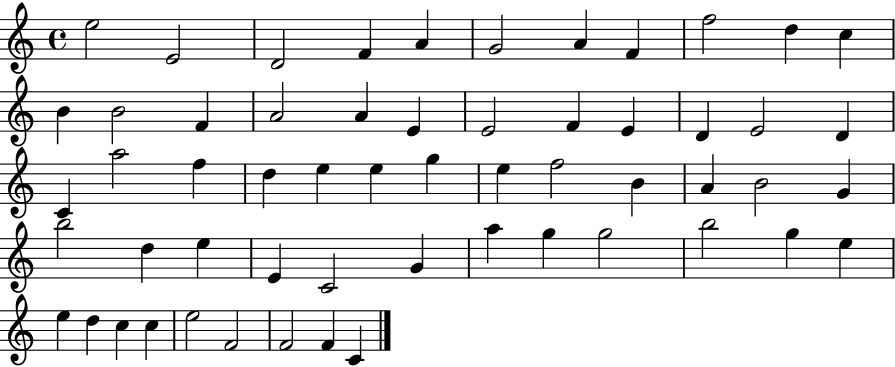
X:1
T:
M:C
L:1/8
K:C
e4 E4 | D4 F2 A2 | G4 A2 F2 | f4 d2 c2 |
B2 B4 F2 | A4 A2 E2 | E4 F2 E2 | D2 E4 D2 |
C2 a4 f2 | d2 e2 e2 g2 | e2 f4 B2 | A2 B4 G2 |
b4 d2 e2 | E2 C4 G2 | a2 g2 g4 | b4 g2 e2 |
e2 d2 c2 c2 | e4 F4 | F4 F2 C2 |]